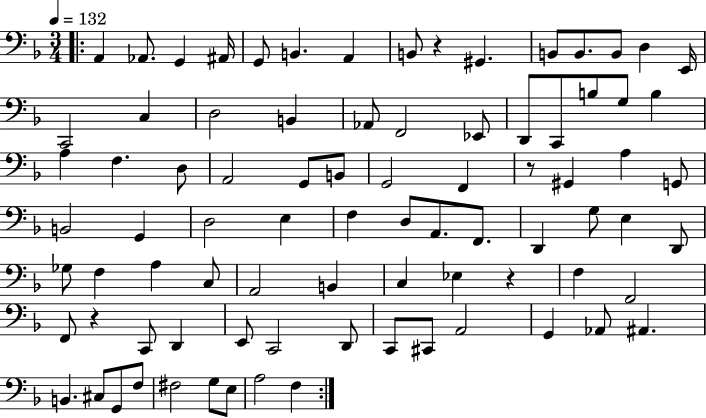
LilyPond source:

{
  \clef bass
  \numericTimeSignature
  \time 3/4
  \key f \major
  \tempo 4 = 132
  \repeat volta 2 { \bar ".|:" a,4 aes,8. g,4 ais,16 | g,8 b,4. a,4 | b,8 r4 gis,4. | b,8 b,8. b,8 d4 e,16 | \break c,2 c4 | d2 b,4 | aes,8 f,2 ees,8 | d,8 c,8 b8 g8 b4 | \break a4 f4. d8 | a,2 g,8 b,8 | g,2 f,4 | r8 gis,4 a4 g,8 | \break b,2 g,4 | d2 e4 | f4 d8 a,8. f,8. | d,4 g8 e4 d,8 | \break ges8 f4 a4 c8 | a,2 b,4 | c4 ees4 r4 | f4 f,2 | \break f,8 r4 c,8 d,4 | e,8 c,2 d,8 | c,8 cis,8 a,2 | g,4 aes,8 ais,4. | \break b,4. cis8 g,8 f8 | fis2 g8 e8 | a2 f4 | }
}